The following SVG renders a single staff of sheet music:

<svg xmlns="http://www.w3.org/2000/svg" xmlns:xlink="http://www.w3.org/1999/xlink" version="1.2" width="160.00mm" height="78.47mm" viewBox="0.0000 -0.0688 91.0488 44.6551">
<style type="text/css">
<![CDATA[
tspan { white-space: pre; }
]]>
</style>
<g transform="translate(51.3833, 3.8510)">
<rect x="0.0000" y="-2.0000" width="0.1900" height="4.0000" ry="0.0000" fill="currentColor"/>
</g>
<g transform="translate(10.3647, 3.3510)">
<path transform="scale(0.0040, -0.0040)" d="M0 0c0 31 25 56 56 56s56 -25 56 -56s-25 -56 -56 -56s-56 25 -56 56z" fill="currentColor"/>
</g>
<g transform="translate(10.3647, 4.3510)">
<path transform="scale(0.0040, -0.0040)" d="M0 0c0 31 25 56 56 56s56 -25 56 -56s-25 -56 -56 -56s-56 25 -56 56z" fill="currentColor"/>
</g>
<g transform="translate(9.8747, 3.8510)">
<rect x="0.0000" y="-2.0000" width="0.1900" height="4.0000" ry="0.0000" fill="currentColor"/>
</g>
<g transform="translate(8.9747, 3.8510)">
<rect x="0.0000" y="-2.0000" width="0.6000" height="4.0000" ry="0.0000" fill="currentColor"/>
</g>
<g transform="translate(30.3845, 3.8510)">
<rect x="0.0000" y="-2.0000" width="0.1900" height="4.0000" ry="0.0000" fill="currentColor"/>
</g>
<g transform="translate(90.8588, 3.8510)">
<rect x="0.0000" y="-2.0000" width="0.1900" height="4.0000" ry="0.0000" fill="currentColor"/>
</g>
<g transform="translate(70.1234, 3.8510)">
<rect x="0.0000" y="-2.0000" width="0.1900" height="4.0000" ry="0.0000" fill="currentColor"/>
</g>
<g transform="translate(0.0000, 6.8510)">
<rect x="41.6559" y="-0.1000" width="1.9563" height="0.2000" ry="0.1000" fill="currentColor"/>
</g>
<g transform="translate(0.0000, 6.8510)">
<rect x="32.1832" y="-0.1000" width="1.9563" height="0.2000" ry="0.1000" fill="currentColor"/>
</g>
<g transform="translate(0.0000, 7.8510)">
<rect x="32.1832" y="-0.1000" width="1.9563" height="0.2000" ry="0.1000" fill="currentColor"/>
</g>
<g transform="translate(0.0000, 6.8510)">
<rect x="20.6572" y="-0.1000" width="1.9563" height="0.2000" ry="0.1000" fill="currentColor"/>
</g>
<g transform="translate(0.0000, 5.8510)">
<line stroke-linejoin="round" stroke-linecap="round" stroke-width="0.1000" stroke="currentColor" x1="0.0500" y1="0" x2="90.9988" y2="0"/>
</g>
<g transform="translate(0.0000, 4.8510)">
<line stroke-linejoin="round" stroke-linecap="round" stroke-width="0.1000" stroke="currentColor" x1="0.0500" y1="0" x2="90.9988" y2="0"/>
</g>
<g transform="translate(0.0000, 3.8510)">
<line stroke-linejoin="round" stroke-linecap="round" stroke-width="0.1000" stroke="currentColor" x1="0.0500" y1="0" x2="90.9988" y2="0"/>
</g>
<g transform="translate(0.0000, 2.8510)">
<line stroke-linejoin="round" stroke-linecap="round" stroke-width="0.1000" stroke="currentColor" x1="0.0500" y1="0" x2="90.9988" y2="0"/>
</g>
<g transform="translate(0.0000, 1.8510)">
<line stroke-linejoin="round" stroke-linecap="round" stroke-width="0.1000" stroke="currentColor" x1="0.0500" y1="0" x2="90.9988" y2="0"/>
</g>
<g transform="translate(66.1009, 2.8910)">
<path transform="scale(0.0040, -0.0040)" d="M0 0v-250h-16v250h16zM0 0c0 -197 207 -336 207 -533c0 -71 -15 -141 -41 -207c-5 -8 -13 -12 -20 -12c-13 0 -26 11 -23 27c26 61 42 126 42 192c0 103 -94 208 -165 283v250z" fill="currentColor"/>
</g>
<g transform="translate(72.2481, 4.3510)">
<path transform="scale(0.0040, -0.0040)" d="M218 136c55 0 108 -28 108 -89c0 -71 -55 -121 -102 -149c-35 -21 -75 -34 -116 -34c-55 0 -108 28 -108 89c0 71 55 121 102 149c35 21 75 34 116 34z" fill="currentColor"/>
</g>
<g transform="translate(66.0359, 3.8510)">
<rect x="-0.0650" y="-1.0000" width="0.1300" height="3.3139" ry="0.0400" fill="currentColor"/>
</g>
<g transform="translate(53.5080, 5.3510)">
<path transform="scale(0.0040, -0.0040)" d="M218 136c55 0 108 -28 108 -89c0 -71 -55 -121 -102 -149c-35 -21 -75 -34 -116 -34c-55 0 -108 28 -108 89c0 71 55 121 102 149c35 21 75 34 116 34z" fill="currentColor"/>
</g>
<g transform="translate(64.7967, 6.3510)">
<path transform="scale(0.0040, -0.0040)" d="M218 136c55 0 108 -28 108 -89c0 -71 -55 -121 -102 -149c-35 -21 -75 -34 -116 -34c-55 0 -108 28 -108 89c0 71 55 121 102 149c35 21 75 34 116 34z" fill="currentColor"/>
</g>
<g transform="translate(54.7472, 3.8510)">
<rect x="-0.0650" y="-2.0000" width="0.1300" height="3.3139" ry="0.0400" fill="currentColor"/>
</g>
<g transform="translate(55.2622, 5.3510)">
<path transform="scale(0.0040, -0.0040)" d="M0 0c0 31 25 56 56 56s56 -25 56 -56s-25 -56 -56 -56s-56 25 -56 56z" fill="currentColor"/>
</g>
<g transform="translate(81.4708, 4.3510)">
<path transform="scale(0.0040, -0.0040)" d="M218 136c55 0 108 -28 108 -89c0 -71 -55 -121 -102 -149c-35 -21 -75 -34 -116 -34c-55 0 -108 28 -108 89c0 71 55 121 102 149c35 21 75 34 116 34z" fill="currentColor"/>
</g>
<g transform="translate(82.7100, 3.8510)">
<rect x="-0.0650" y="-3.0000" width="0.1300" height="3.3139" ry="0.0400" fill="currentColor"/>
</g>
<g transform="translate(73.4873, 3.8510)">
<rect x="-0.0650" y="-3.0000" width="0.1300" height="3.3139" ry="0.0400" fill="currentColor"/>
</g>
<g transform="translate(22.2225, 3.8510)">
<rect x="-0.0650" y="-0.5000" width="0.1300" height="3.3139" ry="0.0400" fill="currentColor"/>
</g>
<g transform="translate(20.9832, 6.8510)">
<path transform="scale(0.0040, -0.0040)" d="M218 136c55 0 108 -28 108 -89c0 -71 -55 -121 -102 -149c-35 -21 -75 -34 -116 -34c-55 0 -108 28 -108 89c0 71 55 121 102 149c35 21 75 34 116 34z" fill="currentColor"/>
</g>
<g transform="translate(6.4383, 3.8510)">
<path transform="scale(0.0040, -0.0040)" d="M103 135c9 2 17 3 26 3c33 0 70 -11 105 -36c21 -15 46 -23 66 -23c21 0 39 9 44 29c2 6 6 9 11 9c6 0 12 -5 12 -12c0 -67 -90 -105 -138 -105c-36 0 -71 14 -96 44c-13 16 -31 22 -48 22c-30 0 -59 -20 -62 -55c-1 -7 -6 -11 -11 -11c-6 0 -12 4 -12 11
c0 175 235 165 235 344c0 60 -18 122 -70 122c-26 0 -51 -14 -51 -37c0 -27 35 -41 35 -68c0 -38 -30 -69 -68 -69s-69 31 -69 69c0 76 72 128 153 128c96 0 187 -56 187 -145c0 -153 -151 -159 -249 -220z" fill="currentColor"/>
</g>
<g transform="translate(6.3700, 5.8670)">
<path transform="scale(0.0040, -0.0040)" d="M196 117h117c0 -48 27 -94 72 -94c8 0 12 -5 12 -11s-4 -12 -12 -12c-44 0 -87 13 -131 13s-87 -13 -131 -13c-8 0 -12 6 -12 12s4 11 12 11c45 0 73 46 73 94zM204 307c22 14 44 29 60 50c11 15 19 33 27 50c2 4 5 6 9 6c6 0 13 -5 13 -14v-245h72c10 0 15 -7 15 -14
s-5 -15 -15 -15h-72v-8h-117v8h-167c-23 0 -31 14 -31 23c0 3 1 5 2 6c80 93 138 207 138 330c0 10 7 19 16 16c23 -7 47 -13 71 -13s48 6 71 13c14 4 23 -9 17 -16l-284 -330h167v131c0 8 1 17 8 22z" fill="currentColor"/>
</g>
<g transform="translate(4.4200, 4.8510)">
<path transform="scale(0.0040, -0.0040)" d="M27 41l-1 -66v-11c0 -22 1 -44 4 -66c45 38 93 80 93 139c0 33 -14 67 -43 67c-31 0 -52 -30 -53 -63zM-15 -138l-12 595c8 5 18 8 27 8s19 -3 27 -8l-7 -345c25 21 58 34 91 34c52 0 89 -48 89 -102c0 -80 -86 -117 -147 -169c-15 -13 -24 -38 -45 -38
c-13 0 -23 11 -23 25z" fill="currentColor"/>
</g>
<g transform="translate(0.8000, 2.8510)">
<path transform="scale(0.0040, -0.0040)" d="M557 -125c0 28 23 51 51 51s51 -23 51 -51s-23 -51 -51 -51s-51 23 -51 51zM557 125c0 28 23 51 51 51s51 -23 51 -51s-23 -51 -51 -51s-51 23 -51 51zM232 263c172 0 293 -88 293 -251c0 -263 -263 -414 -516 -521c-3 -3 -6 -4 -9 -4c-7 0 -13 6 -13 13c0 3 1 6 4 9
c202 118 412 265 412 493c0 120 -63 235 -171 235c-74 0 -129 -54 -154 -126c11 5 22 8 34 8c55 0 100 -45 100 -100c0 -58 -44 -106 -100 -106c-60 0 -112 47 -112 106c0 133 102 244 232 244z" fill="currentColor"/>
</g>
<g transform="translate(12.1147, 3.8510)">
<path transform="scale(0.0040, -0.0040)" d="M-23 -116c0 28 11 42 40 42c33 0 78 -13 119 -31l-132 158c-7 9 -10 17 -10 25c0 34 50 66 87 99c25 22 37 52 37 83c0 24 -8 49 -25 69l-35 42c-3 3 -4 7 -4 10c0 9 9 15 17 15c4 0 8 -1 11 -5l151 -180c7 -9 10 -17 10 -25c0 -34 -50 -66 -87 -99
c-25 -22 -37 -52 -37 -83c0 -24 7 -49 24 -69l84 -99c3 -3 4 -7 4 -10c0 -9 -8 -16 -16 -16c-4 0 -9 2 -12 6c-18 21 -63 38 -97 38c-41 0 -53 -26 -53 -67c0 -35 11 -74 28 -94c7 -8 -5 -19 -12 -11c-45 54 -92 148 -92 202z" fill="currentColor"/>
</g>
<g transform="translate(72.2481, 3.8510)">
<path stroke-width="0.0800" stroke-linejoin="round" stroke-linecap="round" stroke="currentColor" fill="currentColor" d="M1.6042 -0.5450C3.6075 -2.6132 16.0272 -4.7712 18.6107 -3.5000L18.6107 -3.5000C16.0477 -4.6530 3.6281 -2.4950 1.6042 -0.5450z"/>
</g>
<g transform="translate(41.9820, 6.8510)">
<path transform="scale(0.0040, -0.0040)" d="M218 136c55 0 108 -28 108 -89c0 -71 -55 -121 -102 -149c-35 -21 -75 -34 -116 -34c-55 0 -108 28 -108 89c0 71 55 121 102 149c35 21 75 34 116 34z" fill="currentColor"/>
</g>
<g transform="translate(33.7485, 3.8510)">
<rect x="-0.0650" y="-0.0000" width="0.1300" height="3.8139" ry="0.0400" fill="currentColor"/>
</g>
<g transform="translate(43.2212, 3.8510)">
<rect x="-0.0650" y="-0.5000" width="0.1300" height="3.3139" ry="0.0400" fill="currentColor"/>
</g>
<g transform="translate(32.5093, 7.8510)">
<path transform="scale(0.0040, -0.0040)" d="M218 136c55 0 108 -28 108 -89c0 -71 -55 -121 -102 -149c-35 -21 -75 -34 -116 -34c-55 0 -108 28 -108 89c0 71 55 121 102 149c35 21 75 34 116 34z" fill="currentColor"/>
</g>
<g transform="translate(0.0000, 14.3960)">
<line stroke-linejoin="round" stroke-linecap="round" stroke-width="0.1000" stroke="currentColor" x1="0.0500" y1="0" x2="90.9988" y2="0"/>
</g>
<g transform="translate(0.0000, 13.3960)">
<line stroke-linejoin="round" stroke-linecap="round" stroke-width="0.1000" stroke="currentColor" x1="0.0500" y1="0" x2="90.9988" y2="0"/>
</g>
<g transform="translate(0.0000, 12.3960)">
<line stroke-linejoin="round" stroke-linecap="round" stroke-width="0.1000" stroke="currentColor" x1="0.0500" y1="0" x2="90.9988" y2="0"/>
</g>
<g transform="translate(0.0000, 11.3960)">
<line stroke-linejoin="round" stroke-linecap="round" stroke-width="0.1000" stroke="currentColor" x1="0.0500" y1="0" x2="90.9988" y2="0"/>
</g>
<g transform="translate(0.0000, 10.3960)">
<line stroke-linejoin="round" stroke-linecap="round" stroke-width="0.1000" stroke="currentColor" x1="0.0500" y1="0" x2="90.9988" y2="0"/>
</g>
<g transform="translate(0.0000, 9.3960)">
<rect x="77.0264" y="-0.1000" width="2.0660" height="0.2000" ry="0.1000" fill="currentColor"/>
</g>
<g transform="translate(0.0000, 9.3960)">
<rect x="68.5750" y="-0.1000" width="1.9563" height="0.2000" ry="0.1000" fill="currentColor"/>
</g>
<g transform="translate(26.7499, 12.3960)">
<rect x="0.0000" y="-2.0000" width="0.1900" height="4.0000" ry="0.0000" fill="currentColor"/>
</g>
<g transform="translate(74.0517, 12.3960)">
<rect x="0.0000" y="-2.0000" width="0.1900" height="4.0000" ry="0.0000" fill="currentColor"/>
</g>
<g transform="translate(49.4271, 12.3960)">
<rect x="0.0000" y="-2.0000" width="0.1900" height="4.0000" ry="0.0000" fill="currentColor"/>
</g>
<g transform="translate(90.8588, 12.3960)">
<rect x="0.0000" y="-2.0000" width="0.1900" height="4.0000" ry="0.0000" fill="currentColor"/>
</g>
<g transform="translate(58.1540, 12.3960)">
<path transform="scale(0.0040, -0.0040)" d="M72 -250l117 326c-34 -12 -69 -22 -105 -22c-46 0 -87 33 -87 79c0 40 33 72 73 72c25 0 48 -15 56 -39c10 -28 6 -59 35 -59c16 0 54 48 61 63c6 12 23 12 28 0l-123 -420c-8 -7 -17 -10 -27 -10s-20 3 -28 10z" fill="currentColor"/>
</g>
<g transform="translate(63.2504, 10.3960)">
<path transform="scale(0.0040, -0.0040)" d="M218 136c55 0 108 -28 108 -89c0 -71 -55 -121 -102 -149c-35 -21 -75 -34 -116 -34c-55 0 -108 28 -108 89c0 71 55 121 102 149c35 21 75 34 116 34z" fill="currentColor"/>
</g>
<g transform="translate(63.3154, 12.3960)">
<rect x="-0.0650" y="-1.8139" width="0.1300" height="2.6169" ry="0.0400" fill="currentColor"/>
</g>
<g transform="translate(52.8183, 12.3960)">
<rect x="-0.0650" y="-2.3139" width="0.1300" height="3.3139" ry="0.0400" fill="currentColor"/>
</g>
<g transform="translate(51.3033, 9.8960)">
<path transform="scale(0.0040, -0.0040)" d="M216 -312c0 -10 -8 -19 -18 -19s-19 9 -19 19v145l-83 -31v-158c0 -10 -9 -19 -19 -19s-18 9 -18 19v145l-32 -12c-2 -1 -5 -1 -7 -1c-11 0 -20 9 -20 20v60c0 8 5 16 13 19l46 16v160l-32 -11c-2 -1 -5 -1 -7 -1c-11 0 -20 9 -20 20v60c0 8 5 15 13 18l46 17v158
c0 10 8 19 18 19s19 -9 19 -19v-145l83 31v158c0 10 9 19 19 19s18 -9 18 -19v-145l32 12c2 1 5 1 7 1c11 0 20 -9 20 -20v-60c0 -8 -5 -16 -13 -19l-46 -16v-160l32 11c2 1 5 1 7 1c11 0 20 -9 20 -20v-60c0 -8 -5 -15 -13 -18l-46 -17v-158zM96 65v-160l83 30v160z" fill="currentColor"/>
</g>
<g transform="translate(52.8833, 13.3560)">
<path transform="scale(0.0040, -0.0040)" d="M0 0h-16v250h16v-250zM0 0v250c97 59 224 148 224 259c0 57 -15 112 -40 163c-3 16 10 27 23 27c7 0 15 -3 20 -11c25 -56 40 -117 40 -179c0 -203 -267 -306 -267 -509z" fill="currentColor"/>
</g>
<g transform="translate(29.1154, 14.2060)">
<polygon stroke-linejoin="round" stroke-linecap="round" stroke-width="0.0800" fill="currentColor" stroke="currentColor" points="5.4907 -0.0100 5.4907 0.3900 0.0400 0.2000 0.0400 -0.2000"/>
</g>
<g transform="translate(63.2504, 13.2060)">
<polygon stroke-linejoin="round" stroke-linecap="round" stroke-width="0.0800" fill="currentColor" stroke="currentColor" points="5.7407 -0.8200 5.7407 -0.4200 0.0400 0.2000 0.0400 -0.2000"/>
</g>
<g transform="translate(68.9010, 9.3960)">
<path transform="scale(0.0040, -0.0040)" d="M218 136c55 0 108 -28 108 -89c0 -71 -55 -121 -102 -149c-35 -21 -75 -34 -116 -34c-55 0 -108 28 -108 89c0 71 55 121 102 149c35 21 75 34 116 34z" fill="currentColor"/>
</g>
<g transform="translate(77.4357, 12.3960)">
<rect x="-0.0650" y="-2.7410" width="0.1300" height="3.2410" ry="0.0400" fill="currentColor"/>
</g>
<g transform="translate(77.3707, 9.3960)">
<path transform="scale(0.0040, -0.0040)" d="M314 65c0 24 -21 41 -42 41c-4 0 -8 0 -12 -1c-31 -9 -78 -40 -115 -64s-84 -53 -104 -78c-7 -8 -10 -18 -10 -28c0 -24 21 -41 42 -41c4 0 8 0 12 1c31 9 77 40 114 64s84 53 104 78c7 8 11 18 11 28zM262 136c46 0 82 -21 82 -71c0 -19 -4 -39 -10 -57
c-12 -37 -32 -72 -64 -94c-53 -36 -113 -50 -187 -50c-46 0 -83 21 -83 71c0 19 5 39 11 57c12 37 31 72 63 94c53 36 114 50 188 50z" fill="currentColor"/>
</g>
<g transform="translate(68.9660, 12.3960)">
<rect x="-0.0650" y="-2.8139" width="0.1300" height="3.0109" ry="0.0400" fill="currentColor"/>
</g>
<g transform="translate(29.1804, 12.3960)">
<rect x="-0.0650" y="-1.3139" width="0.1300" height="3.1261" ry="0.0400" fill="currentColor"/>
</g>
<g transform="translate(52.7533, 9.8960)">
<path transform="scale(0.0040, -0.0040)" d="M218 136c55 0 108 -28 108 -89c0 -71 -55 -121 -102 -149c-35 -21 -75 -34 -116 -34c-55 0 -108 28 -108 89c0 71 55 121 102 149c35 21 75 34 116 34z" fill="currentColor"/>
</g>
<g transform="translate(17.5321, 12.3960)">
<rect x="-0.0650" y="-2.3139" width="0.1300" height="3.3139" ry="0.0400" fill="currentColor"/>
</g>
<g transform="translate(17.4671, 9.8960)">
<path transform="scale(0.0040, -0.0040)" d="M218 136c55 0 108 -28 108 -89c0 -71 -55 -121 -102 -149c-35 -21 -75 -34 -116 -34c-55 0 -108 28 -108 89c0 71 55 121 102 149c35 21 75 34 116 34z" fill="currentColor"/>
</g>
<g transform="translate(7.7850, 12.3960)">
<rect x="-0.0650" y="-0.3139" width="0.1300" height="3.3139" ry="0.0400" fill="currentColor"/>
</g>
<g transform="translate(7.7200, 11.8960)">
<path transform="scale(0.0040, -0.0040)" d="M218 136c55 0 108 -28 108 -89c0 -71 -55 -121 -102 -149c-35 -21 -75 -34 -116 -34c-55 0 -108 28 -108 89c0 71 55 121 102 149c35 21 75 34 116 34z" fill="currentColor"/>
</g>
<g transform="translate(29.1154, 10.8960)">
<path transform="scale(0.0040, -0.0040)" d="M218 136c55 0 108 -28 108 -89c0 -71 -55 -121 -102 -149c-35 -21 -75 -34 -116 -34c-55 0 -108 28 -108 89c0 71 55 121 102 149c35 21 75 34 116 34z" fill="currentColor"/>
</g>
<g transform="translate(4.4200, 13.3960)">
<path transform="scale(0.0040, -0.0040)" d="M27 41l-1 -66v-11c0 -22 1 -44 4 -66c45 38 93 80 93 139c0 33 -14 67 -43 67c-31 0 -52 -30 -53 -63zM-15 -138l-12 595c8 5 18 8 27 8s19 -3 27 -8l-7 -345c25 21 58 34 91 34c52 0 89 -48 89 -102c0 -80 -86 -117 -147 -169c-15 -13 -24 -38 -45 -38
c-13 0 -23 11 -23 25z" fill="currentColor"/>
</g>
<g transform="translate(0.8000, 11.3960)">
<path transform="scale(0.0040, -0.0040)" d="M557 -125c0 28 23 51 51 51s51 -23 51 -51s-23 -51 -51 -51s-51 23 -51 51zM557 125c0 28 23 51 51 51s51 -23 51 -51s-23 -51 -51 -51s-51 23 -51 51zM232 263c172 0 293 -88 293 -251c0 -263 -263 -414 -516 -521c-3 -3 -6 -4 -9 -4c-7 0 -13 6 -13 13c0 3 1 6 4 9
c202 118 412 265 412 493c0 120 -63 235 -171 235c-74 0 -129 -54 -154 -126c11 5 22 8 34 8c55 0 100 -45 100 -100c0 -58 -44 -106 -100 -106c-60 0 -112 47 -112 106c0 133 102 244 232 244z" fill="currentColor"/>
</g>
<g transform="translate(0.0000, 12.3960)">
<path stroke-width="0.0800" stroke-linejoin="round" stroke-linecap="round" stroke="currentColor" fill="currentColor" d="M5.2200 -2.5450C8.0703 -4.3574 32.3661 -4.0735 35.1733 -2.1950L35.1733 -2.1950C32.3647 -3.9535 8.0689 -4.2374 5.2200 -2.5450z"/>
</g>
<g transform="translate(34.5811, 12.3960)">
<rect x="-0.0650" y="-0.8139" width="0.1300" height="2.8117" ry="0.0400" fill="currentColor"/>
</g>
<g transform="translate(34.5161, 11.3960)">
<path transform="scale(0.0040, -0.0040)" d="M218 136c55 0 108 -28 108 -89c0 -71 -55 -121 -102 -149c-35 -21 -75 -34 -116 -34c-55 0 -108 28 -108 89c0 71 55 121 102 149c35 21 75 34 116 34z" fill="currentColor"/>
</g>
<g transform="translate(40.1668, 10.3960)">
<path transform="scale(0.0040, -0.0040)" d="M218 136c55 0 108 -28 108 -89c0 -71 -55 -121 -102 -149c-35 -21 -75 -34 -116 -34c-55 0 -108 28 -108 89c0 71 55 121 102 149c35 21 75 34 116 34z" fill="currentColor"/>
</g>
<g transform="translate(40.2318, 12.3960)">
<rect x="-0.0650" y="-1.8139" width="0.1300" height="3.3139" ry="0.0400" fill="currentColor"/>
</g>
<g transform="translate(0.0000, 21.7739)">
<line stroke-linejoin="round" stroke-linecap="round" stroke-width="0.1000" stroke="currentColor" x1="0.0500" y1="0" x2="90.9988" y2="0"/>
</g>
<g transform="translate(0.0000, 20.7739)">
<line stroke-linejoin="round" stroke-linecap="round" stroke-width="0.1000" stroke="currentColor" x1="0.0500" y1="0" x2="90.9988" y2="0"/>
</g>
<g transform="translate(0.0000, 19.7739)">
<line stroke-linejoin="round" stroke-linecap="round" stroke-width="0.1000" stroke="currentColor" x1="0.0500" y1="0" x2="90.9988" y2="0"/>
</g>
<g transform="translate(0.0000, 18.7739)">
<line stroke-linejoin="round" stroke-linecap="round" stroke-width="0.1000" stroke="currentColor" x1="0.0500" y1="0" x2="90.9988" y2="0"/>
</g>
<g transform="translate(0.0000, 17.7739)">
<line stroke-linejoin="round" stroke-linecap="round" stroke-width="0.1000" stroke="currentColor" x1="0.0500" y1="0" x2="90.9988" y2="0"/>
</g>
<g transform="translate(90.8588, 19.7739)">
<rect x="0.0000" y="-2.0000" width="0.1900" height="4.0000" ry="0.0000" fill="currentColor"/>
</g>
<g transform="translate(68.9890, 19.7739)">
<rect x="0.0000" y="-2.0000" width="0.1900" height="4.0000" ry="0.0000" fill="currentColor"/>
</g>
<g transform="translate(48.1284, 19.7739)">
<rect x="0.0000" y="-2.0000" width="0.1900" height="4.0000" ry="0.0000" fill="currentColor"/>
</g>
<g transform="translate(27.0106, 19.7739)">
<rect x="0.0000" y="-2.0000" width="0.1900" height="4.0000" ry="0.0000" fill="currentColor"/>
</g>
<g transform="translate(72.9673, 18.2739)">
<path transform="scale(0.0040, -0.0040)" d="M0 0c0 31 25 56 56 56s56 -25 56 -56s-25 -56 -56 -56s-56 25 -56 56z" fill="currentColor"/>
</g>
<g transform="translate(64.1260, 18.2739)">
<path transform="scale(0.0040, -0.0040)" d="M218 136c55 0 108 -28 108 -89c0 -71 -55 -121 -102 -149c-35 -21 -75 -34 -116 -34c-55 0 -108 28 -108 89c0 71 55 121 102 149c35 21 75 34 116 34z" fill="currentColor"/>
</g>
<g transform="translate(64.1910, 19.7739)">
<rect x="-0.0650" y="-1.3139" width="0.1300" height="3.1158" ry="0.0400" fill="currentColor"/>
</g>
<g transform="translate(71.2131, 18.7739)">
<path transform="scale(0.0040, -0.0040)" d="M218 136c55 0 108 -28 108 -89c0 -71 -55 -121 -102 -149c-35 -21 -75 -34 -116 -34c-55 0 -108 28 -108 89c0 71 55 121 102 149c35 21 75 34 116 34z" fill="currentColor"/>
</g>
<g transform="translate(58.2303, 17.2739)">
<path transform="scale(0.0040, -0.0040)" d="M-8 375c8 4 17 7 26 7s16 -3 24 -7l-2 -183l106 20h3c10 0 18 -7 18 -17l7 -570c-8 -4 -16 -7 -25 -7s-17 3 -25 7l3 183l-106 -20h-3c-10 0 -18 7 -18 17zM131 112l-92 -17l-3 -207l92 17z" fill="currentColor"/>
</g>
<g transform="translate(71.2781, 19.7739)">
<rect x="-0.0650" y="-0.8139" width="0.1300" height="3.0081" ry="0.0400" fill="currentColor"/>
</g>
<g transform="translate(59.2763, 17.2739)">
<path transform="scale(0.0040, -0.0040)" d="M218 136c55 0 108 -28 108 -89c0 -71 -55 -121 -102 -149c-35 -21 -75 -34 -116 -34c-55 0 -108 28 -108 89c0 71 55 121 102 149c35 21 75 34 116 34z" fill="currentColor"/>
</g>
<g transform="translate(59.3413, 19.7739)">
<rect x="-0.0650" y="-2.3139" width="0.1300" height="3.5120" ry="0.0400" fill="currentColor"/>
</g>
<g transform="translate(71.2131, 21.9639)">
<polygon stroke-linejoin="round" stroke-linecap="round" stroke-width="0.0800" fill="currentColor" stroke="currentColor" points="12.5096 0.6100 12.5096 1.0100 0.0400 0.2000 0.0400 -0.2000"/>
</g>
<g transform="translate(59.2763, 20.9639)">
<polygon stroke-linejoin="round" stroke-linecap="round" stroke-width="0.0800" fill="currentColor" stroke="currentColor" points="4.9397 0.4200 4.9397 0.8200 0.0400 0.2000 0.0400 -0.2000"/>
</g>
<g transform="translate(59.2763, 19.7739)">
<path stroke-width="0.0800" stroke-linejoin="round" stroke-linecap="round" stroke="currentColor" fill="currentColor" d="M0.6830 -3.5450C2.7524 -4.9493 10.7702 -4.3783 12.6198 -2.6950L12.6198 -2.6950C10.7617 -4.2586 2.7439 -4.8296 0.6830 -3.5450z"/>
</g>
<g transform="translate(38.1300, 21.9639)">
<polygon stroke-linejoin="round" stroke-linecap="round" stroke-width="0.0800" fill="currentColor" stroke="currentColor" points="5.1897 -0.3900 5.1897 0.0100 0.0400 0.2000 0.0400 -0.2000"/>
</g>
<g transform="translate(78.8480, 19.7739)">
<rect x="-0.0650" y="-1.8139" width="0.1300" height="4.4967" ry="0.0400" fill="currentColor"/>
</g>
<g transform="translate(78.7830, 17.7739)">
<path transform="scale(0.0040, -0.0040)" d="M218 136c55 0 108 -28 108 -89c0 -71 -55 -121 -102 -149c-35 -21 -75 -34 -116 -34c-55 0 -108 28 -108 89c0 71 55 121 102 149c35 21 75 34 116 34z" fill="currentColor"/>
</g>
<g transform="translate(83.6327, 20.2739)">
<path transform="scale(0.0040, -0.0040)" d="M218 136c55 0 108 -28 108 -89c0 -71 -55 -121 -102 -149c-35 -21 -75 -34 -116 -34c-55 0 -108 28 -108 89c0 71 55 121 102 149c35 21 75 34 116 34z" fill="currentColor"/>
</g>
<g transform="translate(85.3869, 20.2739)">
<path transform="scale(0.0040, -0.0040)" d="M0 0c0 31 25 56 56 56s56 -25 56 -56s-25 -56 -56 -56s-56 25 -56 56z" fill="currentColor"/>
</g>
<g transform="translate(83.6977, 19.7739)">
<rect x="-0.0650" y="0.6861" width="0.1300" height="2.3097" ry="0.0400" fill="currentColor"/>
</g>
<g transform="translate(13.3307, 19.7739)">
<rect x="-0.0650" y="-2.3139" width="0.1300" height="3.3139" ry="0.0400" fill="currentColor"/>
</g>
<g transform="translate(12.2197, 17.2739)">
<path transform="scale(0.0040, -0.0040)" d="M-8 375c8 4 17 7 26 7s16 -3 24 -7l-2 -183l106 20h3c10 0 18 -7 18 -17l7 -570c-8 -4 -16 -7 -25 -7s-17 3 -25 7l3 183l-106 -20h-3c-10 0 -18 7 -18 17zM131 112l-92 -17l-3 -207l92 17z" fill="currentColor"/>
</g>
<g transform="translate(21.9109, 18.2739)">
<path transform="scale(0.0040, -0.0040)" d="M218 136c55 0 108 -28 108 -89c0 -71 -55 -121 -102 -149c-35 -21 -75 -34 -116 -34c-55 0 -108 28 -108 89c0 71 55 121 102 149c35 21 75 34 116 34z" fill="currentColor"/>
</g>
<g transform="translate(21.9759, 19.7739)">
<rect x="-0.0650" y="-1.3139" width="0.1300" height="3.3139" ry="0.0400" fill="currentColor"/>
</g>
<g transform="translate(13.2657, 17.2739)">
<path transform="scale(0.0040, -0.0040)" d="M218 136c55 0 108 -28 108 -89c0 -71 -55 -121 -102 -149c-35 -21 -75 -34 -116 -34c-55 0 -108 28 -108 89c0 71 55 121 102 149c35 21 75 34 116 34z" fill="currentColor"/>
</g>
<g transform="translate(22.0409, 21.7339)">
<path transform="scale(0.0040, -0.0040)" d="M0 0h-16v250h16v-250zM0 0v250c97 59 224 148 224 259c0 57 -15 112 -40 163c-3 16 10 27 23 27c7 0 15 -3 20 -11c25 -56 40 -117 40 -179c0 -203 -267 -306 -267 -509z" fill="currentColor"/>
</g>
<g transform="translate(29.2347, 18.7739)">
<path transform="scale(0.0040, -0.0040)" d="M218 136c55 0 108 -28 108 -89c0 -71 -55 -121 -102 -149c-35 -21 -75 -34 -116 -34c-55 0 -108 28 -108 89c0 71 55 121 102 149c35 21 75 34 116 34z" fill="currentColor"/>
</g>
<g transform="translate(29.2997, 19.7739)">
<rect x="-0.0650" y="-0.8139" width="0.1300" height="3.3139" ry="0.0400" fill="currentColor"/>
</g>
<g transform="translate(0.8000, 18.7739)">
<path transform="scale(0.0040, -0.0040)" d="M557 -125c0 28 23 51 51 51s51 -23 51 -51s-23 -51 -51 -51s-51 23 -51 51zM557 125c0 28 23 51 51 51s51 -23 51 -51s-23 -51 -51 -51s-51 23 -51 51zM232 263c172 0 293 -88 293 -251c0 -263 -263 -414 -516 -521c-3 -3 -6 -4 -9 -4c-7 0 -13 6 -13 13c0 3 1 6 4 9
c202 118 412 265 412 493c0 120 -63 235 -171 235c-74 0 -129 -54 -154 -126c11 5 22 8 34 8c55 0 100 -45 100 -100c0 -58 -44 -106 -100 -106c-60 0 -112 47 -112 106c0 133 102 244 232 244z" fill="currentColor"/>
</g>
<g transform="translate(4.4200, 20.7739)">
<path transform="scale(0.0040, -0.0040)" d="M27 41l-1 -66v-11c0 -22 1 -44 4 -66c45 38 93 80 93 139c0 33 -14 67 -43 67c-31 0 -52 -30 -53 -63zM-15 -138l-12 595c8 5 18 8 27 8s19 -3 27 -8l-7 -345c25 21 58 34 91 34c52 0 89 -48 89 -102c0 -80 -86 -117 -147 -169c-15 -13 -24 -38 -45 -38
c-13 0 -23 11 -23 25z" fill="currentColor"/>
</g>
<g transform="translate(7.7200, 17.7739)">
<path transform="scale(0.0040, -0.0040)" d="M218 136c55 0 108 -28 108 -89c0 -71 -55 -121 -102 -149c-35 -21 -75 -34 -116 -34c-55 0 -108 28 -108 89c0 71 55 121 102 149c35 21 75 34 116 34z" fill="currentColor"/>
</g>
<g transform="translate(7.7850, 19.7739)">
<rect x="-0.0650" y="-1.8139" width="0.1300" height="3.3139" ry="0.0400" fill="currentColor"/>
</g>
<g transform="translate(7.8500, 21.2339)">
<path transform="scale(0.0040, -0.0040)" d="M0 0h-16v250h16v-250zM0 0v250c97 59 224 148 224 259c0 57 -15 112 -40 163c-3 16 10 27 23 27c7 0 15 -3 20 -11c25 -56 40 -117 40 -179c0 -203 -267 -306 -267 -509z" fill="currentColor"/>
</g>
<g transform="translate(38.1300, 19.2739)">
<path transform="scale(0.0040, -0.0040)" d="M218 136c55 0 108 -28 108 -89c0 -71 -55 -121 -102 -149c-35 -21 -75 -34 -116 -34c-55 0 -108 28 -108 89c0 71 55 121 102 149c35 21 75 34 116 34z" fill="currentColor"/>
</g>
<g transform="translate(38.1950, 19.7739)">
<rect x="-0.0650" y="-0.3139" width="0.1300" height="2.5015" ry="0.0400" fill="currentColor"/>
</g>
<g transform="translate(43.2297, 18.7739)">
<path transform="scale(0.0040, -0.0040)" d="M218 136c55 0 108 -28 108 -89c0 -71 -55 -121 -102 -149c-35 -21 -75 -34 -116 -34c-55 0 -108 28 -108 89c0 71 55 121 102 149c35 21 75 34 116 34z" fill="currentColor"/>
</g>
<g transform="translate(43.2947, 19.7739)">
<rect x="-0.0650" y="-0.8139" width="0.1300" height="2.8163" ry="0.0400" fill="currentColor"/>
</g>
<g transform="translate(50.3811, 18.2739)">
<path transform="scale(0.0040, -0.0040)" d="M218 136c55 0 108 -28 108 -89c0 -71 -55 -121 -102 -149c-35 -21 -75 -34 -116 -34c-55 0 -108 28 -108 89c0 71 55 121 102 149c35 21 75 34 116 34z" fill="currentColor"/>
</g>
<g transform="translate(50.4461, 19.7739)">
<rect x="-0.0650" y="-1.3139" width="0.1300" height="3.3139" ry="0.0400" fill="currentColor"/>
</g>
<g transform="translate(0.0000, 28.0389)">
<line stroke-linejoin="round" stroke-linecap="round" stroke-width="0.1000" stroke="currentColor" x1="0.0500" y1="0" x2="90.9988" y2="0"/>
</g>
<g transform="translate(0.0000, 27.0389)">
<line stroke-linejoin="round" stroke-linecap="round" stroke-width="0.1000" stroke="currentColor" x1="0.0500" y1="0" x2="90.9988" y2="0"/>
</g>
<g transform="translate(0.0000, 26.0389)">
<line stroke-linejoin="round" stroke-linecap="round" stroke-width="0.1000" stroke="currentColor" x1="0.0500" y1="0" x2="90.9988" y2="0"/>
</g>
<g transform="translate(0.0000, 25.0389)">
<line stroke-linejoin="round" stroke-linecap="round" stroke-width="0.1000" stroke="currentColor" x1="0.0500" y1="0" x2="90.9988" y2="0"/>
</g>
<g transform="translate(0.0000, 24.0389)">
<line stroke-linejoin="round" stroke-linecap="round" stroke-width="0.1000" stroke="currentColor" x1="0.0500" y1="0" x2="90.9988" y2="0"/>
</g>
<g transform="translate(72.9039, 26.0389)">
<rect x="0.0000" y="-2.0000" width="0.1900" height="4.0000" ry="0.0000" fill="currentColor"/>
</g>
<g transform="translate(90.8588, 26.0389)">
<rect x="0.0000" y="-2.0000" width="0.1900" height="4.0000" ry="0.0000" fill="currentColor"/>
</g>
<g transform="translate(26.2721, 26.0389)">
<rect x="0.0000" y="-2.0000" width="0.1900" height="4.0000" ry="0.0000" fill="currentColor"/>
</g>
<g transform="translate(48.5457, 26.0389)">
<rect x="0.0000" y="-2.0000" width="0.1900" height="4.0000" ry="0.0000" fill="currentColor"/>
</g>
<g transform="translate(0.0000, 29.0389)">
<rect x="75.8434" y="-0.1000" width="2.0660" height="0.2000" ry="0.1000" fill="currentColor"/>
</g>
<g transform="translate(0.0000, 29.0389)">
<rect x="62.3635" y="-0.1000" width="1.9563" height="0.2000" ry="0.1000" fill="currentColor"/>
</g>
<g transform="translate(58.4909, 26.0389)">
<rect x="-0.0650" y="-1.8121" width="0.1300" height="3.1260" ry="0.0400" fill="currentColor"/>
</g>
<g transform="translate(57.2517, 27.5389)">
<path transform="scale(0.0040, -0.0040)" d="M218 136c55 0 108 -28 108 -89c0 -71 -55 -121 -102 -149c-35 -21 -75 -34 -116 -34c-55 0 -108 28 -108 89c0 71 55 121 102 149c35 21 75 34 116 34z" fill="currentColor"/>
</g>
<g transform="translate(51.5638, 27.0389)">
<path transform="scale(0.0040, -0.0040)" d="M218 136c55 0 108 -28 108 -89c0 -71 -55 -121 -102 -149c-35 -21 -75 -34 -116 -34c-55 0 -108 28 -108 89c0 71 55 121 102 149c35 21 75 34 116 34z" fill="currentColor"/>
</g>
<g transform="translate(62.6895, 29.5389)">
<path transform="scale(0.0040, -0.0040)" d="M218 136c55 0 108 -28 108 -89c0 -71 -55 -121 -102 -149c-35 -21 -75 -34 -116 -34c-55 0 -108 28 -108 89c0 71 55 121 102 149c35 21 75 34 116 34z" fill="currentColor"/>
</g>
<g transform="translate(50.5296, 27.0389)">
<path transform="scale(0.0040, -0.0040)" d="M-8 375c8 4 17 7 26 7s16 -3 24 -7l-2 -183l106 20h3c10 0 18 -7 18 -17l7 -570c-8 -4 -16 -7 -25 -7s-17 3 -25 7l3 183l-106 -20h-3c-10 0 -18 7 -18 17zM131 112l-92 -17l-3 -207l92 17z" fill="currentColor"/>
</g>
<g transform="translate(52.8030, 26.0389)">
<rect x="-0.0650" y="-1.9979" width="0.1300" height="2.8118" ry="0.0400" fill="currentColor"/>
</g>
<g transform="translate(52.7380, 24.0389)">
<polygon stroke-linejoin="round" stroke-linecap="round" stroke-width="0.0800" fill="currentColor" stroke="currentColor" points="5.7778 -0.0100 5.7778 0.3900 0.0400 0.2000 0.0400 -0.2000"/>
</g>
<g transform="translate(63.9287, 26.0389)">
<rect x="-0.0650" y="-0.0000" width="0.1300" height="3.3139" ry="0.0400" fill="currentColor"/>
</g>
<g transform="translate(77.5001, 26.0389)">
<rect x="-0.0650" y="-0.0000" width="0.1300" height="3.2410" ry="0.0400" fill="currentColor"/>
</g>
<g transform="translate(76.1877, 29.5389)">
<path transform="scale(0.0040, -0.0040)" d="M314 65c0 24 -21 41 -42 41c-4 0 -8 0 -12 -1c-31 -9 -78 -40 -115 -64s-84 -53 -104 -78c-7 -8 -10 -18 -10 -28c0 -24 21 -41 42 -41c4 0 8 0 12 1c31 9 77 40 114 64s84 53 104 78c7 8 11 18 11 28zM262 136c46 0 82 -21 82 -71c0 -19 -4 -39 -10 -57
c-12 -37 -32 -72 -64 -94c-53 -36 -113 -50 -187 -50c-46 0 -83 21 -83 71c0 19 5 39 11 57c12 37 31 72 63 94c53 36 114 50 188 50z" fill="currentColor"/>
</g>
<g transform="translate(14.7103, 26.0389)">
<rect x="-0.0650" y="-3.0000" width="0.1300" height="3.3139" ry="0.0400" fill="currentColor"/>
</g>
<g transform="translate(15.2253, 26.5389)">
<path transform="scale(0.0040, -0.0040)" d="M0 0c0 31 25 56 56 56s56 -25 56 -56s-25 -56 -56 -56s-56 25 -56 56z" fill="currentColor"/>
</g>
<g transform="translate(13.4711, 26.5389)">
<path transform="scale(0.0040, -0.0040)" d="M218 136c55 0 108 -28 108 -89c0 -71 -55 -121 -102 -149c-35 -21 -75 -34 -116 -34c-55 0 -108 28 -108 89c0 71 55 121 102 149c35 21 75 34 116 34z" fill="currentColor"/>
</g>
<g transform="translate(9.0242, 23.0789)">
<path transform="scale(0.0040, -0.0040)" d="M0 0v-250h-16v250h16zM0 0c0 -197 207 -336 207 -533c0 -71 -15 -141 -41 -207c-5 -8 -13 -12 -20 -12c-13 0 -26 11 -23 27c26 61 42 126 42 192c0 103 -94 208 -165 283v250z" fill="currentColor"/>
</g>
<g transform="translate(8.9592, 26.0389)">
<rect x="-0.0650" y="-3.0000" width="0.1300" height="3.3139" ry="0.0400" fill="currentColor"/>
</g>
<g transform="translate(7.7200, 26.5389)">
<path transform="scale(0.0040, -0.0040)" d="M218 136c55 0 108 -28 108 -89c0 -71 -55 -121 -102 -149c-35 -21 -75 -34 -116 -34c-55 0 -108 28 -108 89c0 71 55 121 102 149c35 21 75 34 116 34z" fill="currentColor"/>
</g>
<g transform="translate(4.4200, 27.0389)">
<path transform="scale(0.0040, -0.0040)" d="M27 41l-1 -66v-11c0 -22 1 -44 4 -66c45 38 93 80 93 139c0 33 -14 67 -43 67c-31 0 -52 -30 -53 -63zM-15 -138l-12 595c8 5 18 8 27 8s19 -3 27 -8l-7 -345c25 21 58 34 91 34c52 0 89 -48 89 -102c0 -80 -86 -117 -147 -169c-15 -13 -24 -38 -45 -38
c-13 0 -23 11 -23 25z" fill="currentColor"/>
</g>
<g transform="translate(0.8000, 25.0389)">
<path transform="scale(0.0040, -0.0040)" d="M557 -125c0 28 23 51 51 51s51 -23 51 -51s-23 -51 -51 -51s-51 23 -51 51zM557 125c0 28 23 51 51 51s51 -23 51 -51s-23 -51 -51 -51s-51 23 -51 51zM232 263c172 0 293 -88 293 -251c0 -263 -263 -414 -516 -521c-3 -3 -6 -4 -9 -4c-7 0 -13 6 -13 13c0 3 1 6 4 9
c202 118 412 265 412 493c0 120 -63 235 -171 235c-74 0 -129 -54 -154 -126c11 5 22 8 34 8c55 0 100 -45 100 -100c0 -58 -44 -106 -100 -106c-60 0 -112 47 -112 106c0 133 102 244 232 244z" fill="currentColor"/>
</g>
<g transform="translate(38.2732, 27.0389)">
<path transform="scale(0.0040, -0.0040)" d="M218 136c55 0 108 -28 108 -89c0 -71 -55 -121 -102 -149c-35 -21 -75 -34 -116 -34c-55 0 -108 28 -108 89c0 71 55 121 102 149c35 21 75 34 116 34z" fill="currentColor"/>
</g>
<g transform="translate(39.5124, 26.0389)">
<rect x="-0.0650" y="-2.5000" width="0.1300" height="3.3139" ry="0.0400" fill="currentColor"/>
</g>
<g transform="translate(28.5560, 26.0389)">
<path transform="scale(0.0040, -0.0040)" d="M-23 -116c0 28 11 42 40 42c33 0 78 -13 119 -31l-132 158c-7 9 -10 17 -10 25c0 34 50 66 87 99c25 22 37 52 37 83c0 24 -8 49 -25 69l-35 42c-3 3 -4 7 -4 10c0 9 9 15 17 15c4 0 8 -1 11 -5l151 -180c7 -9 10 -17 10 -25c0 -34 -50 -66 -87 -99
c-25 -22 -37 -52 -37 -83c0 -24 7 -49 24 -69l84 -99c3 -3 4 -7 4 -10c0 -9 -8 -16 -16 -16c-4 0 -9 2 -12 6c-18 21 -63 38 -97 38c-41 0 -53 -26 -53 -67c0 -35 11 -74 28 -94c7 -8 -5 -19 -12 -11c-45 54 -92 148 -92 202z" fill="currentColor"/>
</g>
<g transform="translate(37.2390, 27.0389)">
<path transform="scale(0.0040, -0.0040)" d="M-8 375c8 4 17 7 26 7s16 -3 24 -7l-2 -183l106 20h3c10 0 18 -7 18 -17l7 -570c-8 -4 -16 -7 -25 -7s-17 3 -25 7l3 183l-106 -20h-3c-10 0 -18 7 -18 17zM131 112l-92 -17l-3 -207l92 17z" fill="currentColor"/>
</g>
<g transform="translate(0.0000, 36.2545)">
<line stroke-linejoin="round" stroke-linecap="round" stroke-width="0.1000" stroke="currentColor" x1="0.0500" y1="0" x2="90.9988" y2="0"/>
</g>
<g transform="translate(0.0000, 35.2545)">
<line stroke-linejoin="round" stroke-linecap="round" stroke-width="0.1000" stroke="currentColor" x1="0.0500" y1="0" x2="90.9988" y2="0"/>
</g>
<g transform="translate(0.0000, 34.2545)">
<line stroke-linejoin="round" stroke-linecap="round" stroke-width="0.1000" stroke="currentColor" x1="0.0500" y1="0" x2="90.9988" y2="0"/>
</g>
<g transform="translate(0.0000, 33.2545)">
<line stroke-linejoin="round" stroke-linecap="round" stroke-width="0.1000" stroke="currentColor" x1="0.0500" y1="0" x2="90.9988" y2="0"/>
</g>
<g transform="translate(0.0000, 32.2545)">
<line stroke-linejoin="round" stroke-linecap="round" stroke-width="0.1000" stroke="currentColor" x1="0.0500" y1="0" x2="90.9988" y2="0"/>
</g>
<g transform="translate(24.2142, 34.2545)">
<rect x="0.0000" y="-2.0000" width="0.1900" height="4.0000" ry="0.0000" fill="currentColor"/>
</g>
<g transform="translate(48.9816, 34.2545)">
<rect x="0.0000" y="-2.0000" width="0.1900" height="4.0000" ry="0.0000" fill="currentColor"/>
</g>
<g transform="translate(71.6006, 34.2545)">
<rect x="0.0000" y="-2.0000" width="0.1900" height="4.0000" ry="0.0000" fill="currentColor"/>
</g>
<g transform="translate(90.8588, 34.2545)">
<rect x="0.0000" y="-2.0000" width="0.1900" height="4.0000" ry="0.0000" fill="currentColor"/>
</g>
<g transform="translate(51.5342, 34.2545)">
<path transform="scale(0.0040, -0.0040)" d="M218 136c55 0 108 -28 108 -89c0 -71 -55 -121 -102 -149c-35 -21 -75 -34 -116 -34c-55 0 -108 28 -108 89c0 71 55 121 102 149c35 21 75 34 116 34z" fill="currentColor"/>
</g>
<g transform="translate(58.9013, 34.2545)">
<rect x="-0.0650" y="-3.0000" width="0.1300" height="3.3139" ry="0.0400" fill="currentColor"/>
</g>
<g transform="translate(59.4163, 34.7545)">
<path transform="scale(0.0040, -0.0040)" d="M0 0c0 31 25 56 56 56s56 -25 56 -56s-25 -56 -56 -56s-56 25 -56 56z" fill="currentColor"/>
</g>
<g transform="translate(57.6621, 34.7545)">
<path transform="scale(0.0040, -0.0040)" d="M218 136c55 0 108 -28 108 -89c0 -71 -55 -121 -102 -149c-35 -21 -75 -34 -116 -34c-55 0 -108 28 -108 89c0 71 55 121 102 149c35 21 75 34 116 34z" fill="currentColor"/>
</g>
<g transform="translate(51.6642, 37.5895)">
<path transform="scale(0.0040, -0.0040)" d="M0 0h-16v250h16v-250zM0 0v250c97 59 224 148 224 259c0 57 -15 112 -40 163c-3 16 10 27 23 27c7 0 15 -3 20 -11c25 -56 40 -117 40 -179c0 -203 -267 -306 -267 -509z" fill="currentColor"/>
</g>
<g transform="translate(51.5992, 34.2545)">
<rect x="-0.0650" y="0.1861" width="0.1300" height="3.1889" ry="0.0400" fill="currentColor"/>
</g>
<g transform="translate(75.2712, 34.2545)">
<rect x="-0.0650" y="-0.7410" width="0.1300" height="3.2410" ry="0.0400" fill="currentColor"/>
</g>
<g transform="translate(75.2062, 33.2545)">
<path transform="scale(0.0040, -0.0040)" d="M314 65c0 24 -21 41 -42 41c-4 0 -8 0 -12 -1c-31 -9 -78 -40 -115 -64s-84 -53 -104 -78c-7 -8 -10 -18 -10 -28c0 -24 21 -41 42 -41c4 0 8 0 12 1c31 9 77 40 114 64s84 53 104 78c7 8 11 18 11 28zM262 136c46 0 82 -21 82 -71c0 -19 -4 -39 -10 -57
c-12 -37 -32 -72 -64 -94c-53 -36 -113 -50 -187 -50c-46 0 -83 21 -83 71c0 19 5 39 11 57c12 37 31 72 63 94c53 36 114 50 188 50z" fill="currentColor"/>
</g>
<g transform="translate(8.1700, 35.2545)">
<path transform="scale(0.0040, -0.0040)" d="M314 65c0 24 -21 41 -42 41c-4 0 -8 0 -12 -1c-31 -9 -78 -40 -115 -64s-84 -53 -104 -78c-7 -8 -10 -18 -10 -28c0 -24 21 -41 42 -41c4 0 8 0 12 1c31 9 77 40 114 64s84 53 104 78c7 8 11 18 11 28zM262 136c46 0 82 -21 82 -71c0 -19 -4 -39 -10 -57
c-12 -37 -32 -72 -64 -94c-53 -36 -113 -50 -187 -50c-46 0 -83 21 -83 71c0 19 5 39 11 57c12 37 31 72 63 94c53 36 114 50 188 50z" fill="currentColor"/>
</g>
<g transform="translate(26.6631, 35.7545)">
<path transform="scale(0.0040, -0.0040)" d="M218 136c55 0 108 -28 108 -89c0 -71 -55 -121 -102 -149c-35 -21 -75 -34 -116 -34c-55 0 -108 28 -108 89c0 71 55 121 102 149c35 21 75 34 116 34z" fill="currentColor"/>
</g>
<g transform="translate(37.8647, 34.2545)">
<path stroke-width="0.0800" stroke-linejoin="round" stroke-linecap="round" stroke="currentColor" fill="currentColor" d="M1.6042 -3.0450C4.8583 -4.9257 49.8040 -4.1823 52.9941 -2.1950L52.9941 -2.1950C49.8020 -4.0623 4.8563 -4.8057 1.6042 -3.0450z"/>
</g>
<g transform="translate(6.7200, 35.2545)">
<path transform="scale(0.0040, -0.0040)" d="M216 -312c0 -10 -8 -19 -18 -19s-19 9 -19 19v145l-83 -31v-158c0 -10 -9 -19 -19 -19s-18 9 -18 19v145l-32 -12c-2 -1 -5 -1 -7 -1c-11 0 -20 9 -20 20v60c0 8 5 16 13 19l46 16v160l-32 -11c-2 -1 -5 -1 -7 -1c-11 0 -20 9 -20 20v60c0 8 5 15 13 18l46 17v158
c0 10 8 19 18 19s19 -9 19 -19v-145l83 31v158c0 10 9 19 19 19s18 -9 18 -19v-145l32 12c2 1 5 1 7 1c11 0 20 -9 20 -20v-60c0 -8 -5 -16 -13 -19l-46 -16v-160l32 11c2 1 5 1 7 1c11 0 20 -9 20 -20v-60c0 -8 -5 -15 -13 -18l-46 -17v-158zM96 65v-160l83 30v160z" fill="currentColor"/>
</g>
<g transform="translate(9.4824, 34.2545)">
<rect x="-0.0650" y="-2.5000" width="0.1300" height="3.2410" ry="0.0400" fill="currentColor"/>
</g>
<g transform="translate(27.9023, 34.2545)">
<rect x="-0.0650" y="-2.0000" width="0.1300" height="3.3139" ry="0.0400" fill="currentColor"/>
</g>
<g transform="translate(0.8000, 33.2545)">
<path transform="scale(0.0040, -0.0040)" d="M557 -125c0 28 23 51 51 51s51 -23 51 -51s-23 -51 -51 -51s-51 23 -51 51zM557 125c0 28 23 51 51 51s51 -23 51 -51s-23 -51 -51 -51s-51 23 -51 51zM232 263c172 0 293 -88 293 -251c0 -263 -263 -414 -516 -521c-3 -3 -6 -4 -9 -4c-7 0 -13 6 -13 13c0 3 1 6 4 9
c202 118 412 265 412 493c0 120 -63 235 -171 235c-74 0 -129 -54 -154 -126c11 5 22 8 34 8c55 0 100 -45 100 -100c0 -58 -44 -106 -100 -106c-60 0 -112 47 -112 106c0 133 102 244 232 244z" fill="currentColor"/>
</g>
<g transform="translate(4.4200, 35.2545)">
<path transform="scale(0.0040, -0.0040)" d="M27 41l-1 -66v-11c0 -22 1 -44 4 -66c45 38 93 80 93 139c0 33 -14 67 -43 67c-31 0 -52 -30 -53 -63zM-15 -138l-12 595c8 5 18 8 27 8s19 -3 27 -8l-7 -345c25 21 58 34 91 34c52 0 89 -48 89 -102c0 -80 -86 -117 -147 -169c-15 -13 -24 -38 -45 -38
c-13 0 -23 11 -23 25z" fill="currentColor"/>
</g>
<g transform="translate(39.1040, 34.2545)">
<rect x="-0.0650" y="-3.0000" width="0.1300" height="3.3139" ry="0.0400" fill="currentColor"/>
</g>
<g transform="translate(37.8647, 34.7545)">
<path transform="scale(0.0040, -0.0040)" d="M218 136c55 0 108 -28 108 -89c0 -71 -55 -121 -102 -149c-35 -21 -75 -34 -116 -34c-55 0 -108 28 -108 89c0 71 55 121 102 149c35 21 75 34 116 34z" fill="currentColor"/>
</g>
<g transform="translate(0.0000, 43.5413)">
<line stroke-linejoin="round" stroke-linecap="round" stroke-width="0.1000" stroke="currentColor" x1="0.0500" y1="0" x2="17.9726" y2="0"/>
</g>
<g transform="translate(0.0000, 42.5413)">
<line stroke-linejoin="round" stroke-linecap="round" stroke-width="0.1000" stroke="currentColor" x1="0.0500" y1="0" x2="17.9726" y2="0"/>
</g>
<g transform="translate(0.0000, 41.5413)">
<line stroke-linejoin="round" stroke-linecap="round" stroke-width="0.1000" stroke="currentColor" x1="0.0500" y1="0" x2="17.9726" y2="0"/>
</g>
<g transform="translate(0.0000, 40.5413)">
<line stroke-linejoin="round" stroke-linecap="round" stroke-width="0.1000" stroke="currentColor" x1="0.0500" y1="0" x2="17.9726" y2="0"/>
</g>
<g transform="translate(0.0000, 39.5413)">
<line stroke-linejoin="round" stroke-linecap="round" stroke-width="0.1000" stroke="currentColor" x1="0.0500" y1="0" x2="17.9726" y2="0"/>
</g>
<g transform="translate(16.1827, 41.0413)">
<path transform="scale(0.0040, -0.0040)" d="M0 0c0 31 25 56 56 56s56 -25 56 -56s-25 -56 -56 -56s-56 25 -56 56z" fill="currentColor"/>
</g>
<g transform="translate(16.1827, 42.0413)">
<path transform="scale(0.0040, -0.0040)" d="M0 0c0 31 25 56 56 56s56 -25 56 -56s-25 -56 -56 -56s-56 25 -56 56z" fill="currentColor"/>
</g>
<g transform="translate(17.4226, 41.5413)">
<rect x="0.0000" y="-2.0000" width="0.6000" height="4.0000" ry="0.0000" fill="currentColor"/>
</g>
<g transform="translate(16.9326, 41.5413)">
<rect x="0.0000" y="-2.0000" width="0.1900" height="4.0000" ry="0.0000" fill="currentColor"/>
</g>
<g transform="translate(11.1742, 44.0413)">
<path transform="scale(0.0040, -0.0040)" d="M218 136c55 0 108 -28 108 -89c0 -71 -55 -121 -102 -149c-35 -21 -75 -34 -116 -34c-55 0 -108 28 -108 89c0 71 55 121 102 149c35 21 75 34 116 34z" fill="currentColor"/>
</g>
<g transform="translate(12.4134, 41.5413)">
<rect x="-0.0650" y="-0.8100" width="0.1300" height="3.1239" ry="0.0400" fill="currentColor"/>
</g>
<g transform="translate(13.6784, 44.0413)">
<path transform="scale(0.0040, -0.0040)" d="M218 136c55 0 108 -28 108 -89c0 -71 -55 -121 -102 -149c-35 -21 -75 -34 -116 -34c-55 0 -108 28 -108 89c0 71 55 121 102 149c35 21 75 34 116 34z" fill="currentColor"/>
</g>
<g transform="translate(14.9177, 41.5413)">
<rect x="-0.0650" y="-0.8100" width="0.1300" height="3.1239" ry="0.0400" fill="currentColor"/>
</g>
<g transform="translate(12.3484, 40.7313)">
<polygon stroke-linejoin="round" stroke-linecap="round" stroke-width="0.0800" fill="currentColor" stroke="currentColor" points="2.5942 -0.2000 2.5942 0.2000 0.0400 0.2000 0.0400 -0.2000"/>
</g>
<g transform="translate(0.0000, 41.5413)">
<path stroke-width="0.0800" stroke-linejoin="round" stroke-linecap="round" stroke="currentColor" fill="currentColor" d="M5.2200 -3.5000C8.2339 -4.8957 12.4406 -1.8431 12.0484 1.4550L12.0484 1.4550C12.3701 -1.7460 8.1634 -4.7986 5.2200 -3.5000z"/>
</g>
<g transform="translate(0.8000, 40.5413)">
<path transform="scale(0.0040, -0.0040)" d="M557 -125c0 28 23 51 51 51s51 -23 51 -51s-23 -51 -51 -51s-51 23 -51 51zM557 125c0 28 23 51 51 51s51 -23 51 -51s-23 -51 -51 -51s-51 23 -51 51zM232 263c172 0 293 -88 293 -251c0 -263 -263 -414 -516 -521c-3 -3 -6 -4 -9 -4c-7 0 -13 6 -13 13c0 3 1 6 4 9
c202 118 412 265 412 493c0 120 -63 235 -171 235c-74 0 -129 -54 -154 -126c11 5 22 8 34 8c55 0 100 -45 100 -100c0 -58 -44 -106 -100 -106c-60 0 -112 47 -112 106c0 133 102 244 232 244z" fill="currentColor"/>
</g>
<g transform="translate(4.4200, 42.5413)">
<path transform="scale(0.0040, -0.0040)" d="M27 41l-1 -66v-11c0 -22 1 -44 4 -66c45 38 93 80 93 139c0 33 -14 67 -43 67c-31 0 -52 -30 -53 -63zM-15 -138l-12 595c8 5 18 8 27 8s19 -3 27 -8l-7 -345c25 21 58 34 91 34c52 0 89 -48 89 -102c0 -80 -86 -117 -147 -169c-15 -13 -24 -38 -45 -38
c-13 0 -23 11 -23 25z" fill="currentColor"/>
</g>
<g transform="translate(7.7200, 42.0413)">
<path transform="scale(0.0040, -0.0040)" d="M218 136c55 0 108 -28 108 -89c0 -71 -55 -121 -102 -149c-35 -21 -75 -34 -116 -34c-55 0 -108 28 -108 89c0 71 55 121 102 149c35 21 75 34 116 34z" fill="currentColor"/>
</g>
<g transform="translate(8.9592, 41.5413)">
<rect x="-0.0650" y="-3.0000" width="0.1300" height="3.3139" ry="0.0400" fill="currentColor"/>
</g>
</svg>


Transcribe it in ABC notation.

X:1
T:
M:2/4
L:1/8
K:F clef=bass
|: z2 E,,2 | C,,2 E,,2 | A,,3 F,, | (C,2 C,2 |
E,2 B,2 | G, F,) A,2 | ^B, z A, C | C4 |
A, =B,2 G, | F,2 E, F, | G,2 (=B, G, | F,3/2) A, C,3/2 |
C, C,3 | z2 =B,,2 | =B,, A,, D,,2 | D,,4 |
^B,,4 | A,,2 (C,2 | D, C,3 | F,4 |
C,2 F,,) F,, :|